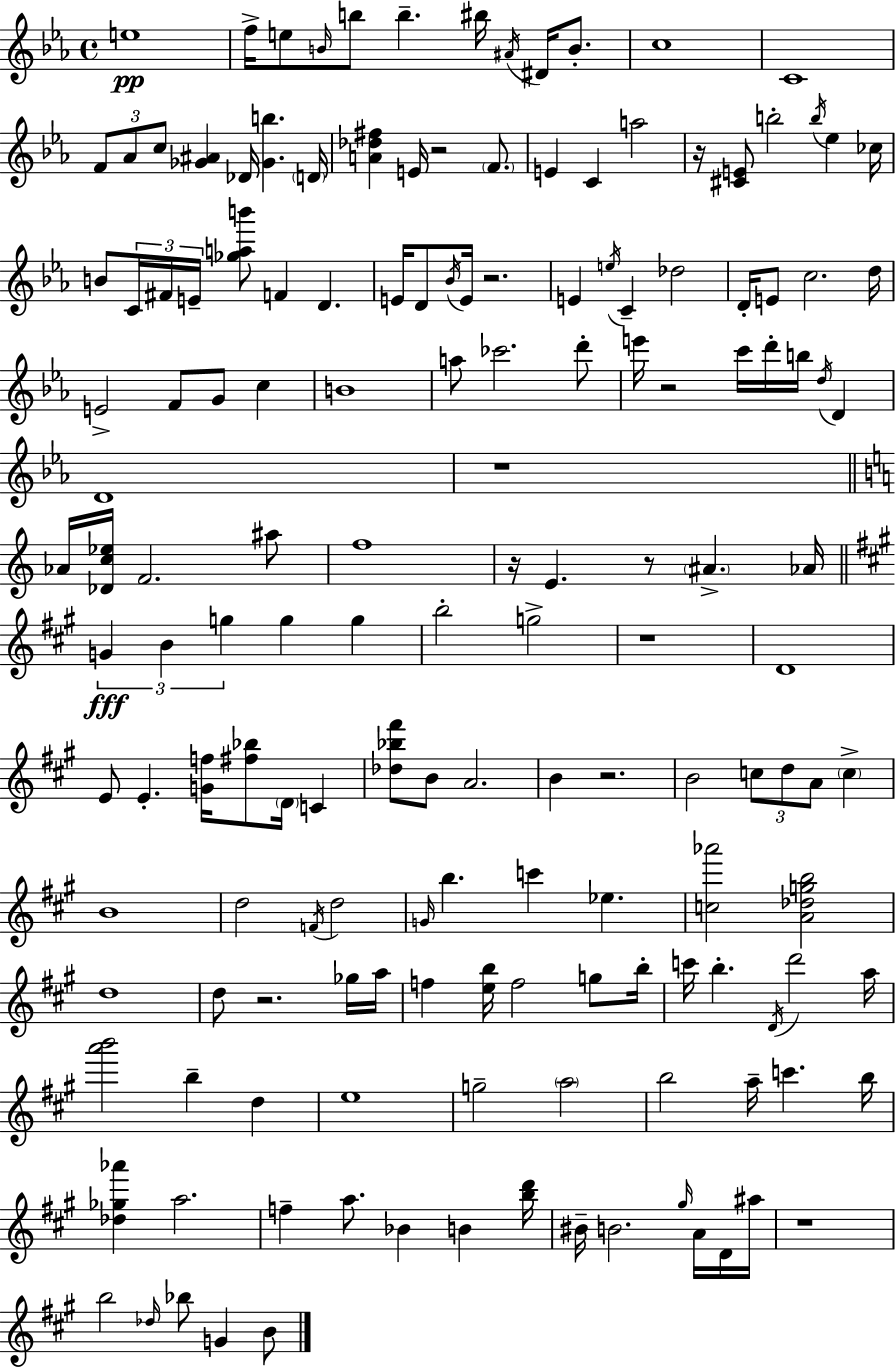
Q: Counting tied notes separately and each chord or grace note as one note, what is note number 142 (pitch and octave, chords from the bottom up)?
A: A#5